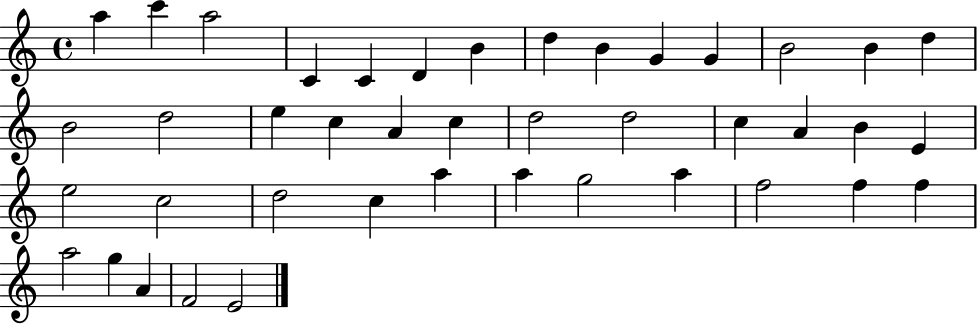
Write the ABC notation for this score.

X:1
T:
M:C
L:1/8
K:C
a2 c'2 a4 | C2 C2 D2 B2 | d2 B2 G2 G2 | B4 B2 d2 |
B4 d4 | e2 c2 A2 c2 | d4 d4 | c2 A2 B2 E2 |
e4 c4 | d4 c2 a2 | a2 g4 a2 | f4 f2 f2 |
a4 g2 A2 | F4 E4 |]